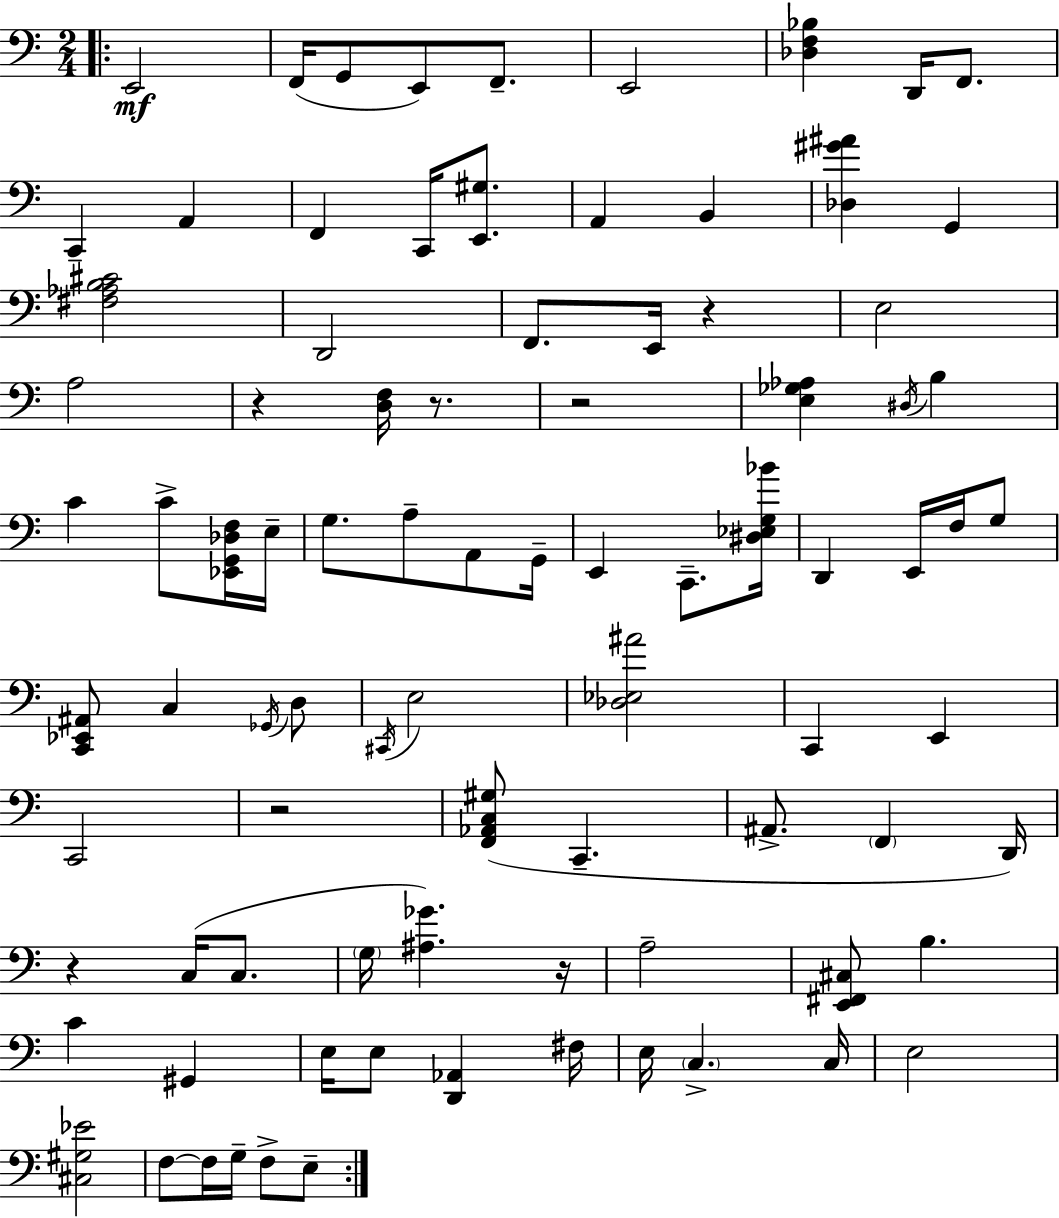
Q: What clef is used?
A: bass